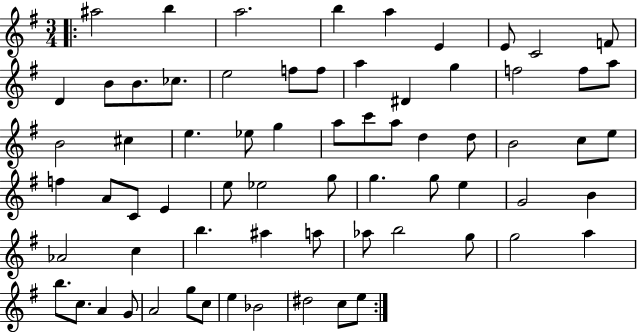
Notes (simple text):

A#5/h B5/q A5/h. B5/q A5/q E4/q E4/e C4/h F4/e D4/q B4/e B4/e. Cb5/e. E5/h F5/e F5/e A5/q D#4/q G5/q F5/h F5/e A5/e B4/h C#5/q E5/q. Eb5/e G5/q A5/e C6/e A5/e D5/q D5/e B4/h C5/e E5/e F5/q A4/e C4/e E4/q E5/e Eb5/h G5/e G5/q. G5/e E5/q G4/h B4/q Ab4/h C5/q B5/q. A#5/q A5/e Ab5/e B5/h G5/e G5/h A5/q B5/e. C5/e. A4/q G4/e A4/h G5/e C5/e E5/q Bb4/h D#5/h C5/e E5/e